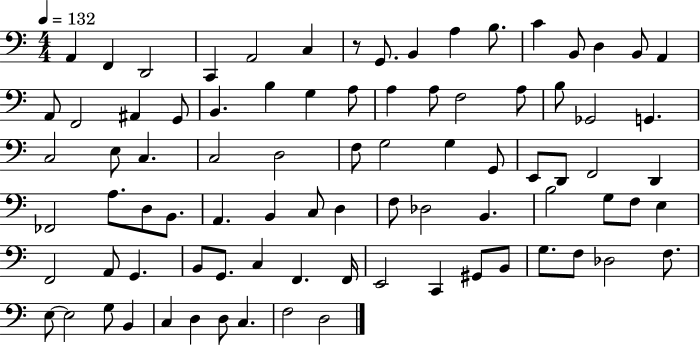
{
  \clef bass
  \numericTimeSignature
  \time 4/4
  \key c \major
  \tempo 4 = 132
  a,4 f,4 d,2 | c,4 a,2 c4 | r8 g,8. b,4 a4 b8. | c'4 b,8 d4 b,8 a,4 | \break a,8 f,2 ais,4 g,8 | b,4. b4 g4 a8 | a4 a8 f2 a8 | b8 ges,2 g,4. | \break c2 e8 c4. | c2 d2 | f8 g2 g4 g,8 | e,8 d,8 f,2 d,4 | \break fes,2 a8. d8 b,8. | a,4. b,4 c8 d4 | f8 des2 b,4. | b2 g8 f8 e4 | \break f,2 a,8 g,4. | b,8 g,8. c4 f,4. f,16 | e,2 c,4 gis,8 b,8 | g8. f8 des2 f8. | \break e8~ e2 g8 b,4 | c4 d4 d8 c4. | f2 d2 | \bar "|."
}